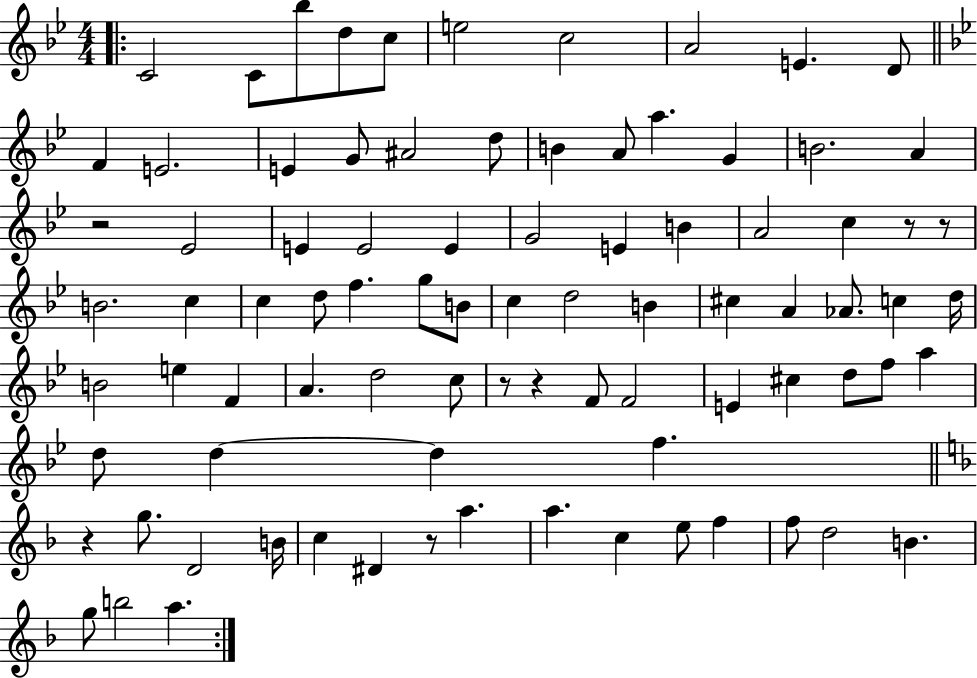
X:1
T:
M:4/4
L:1/8
K:Bb
|: C4 C b d c | =e4 c4 | A4 =E3 D ||
K:Gm
F2 =E6 | =E2 G ^A4 d | =B2 A a3 G2 | =B6 A2 |
z4 E4 | =E2 =E4 =E2 | G4 =E2 =B2 | A4 c2 z z |
=B6 c2 | c2 d f3 g =B | c2 d4 =B2 | ^c2 A2 _A3/2 =c2 d/2 |
=B4 =e2 F2 | A3 d4 c | z z2 F F4 | =E2 ^c2 d f a2 |
d d2- d2 f3 ||
K:Dm
z2 g3/2 D4 =B/2 | c2 ^D2 z a3 | a3 c2 e f2 | f d4 =B3 |
g =b4 a3 :|